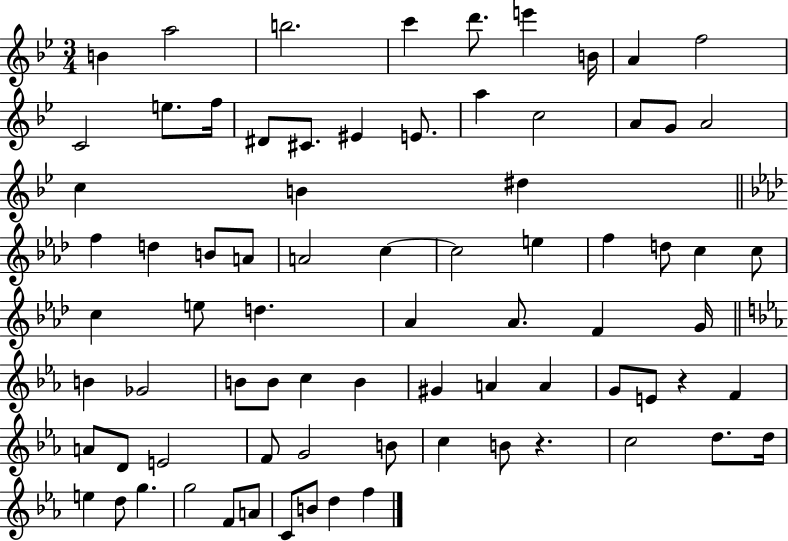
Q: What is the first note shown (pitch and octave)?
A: B4